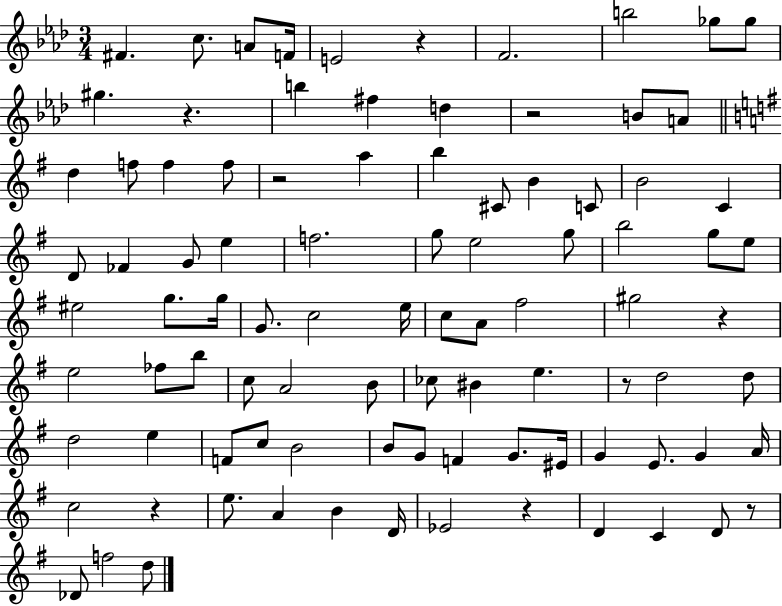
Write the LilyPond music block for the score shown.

{
  \clef treble
  \numericTimeSignature
  \time 3/4
  \key aes \major
  fis'4. c''8. a'8 f'16 | e'2 r4 | f'2. | b''2 ges''8 ges''8 | \break gis''4. r4. | b''4 fis''4 d''4 | r2 b'8 a'8 | \bar "||" \break \key e \minor d''4 f''8 f''4 f''8 | r2 a''4 | b''4 cis'8 b'4 c'8 | b'2 c'4 | \break d'8 fes'4 g'8 e''4 | f''2. | g''8 e''2 g''8 | b''2 g''8 e''8 | \break eis''2 g''8. g''16 | g'8. c''2 e''16 | c''8 a'8 fis''2 | gis''2 r4 | \break e''2 fes''8 b''8 | c''8 a'2 b'8 | ces''8 bis'4 e''4. | r8 d''2 d''8 | \break d''2 e''4 | f'8 c''8 b'2 | b'8 g'8 f'4 g'8. eis'16 | g'4 e'8. g'4 a'16 | \break c''2 r4 | e''8. a'4 b'4 d'16 | ees'2 r4 | d'4 c'4 d'8 r8 | \break des'8 f''2 d''8 | \bar "|."
}